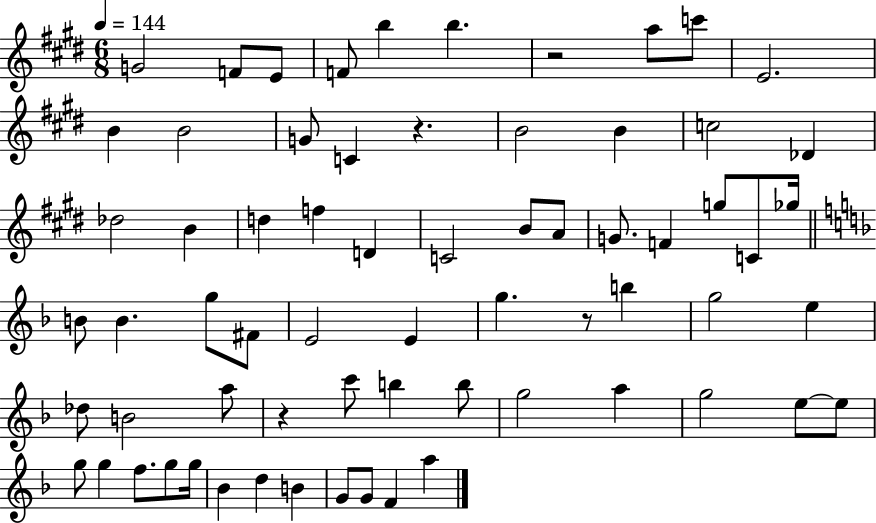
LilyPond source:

{
  \clef treble
  \numericTimeSignature
  \time 6/8
  \key e \major
  \tempo 4 = 144
  g'2 f'8 e'8 | f'8 b''4 b''4. | r2 a''8 c'''8 | e'2. | \break b'4 b'2 | g'8 c'4 r4. | b'2 b'4 | c''2 des'4 | \break des''2 b'4 | d''4 f''4 d'4 | c'2 b'8 a'8 | g'8. f'4 g''8 c'8 ges''16 | \break \bar "||" \break \key f \major b'8 b'4. g''8 fis'8 | e'2 e'4 | g''4. r8 b''4 | g''2 e''4 | \break des''8 b'2 a''8 | r4 c'''8 b''4 b''8 | g''2 a''4 | g''2 e''8~ e''8 | \break g''8 g''4 f''8. g''8 g''16 | bes'4 d''4 b'4 | g'8 g'8 f'4 a''4 | \bar "|."
}